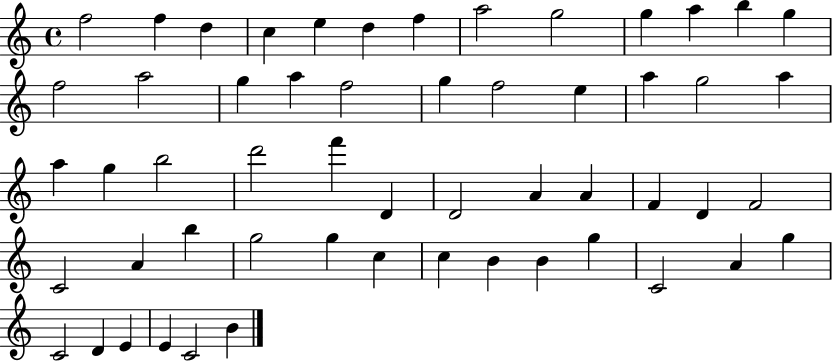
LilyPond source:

{
  \clef treble
  \time 4/4
  \defaultTimeSignature
  \key c \major
  f''2 f''4 d''4 | c''4 e''4 d''4 f''4 | a''2 g''2 | g''4 a''4 b''4 g''4 | \break f''2 a''2 | g''4 a''4 f''2 | g''4 f''2 e''4 | a''4 g''2 a''4 | \break a''4 g''4 b''2 | d'''2 f'''4 d'4 | d'2 a'4 a'4 | f'4 d'4 f'2 | \break c'2 a'4 b''4 | g''2 g''4 c''4 | c''4 b'4 b'4 g''4 | c'2 a'4 g''4 | \break c'2 d'4 e'4 | e'4 c'2 b'4 | \bar "|."
}